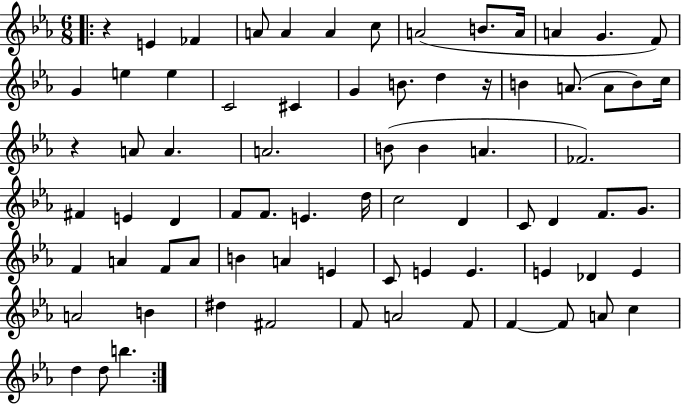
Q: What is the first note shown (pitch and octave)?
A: E4